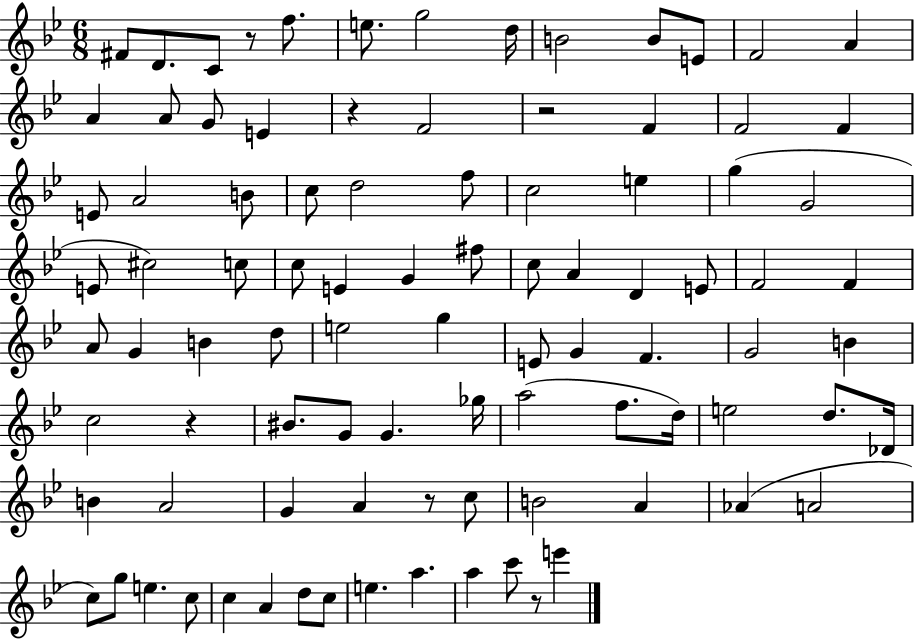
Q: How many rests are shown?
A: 6